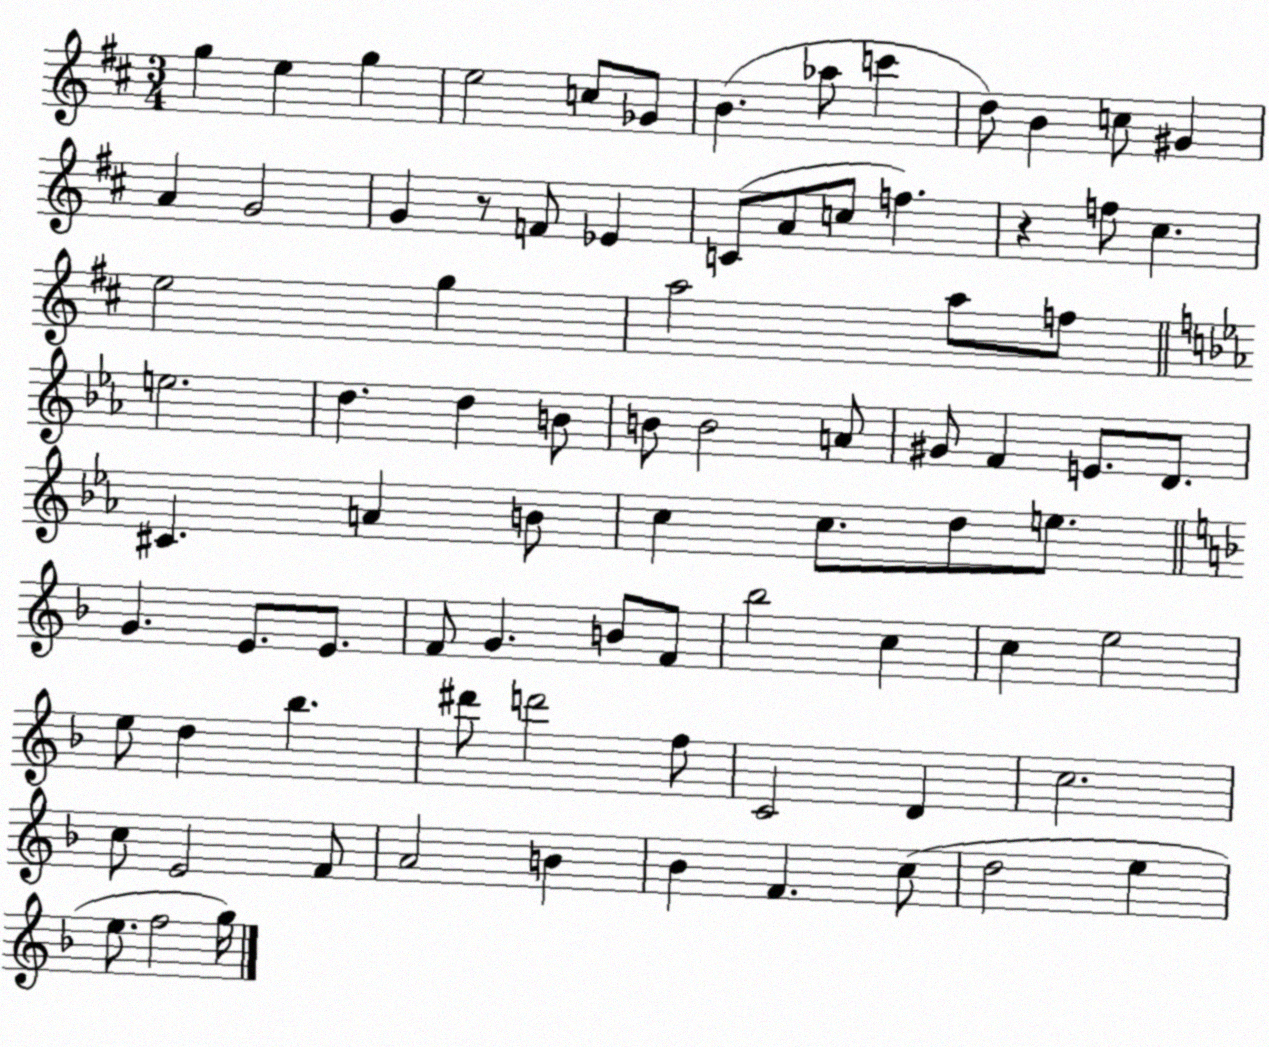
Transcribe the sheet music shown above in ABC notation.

X:1
T:
M:3/4
L:1/8
K:D
g2 e2 g2 | e4 =c _G | (B3 _a =c'2 | d) B2 =c ^G2 |
A2 G4 | G2 z =F _E2 | (=C A =c =f3) | z2 =f c3 |
e4 g2 | a4 a =f ||
K:Eb
=e6 | d3 d2 =B | =B =B4 =A | ^G F2 =E3/2 D3/2 |
^C3 =A2 =B | c2 c3/2 d =e3/2 ||
K:Dm
G3 E3/2 E3/2 | F G3 =B F | b4 c2 | c2 e4 |
e d2 b3 | ^d' =d'4 f | C4 D2 | c6 |
c E4 F | A4 =B2 | B2 F3 (c | d4 e2 |
e3/2 f4 g/2) |]